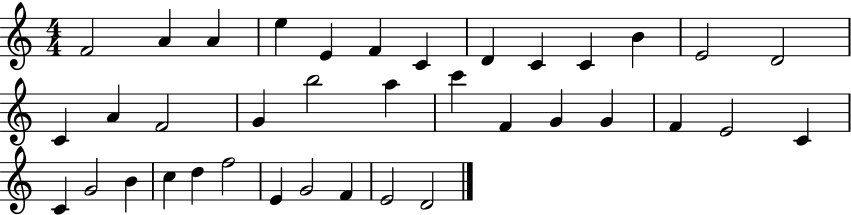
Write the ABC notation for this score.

X:1
T:
M:4/4
L:1/8
K:C
F4 A2 A2 | e2 E2 F2 C2 | D2 C2 C2 B2 | E4 D4 |
C2 A2 F4 | G2 b4 a2 | c'2 F2 G2 G2 | F2 E4 C2 |
C2 G4 B2 | c2 d2 f4 | E2 G4 F2 | E4 D4 |]